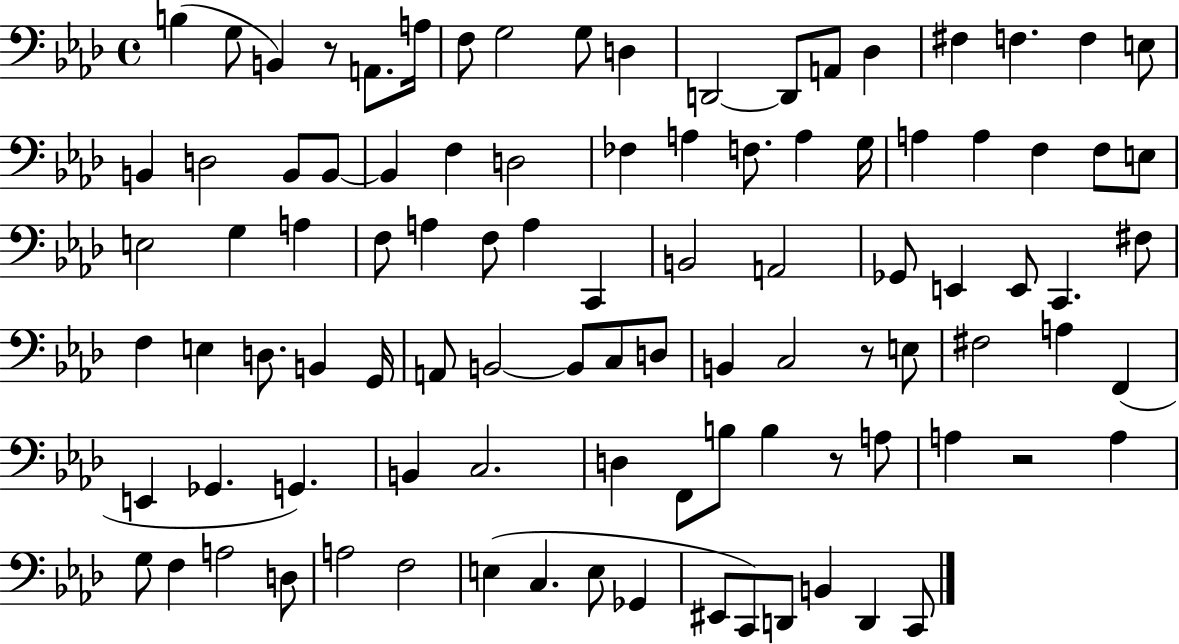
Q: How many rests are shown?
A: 4